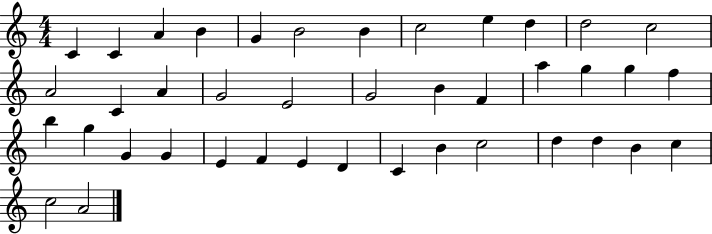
C4/q C4/q A4/q B4/q G4/q B4/h B4/q C5/h E5/q D5/q D5/h C5/h A4/h C4/q A4/q G4/h E4/h G4/h B4/q F4/q A5/q G5/q G5/q F5/q B5/q G5/q G4/q G4/q E4/q F4/q E4/q D4/q C4/q B4/q C5/h D5/q D5/q B4/q C5/q C5/h A4/h